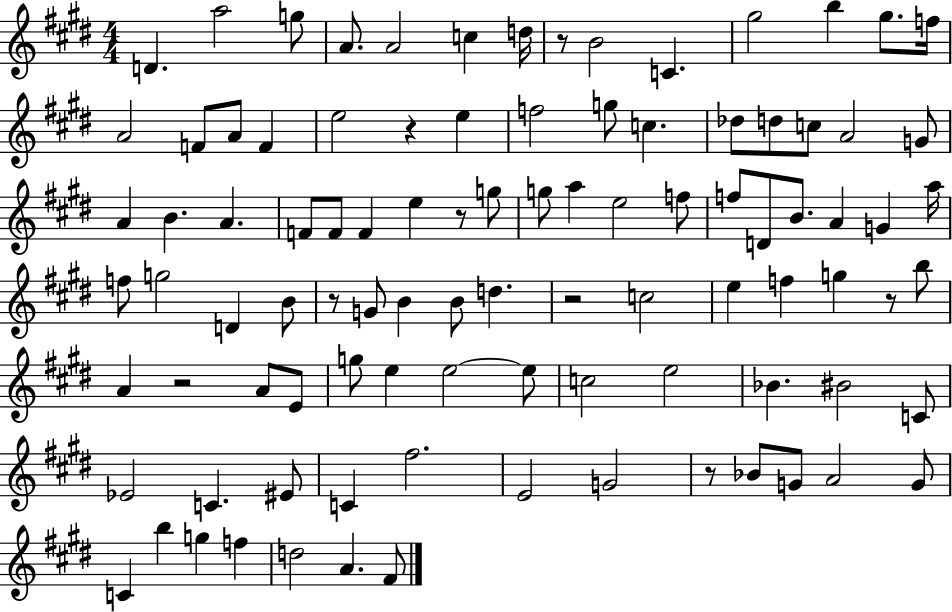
{
  \clef treble
  \numericTimeSignature
  \time 4/4
  \key e \major
  d'4. a''2 g''8 | a'8. a'2 c''4 d''16 | r8 b'2 c'4. | gis''2 b''4 gis''8. f''16 | \break a'2 f'8 a'8 f'4 | e''2 r4 e''4 | f''2 g''8 c''4. | des''8 d''8 c''8 a'2 g'8 | \break a'4 b'4. a'4. | f'8 f'8 f'4 e''4 r8 g''8 | g''8 a''4 e''2 f''8 | f''8 d'8 b'8. a'4 g'4 a''16 | \break f''8 g''2 d'4 b'8 | r8 g'8 b'4 b'8 d''4. | r2 c''2 | e''4 f''4 g''4 r8 b''8 | \break a'4 r2 a'8 e'8 | g''8 e''4 e''2~ e''8 | c''2 e''2 | bes'4. bis'2 c'8 | \break ees'2 c'4. eis'8 | c'4 fis''2. | e'2 g'2 | r8 bes'8 g'8 a'2 g'8 | \break c'4 b''4 g''4 f''4 | d''2 a'4. fis'8 | \bar "|."
}